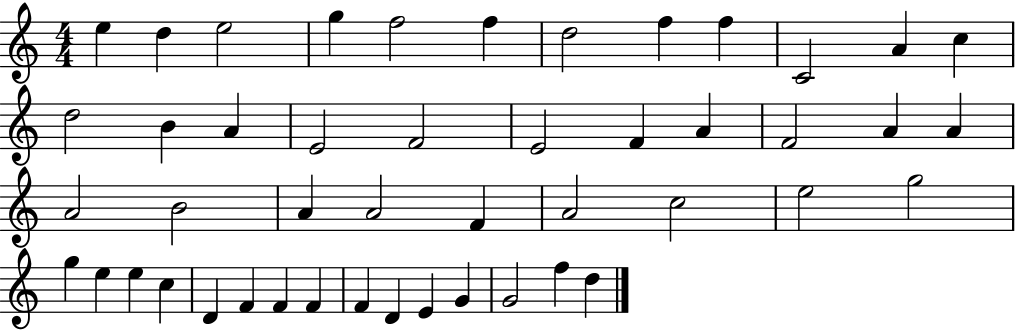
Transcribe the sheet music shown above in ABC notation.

X:1
T:
M:4/4
L:1/8
K:C
e2 d2 e4 | g2 f4 f2 | d4 f2 f2 | C4 A2 c2 |
d4 B2 A2 | E4 F4 | E4 F2 A2 | F4 A2 A2 |
A4 B4 | A2 A4 F2 | A4 c4 | e4 g4 |
g2 e2 e2 c2 | D2 F2 F2 F2 | F2 D2 E2 G2 | G4 f2 d2 |]